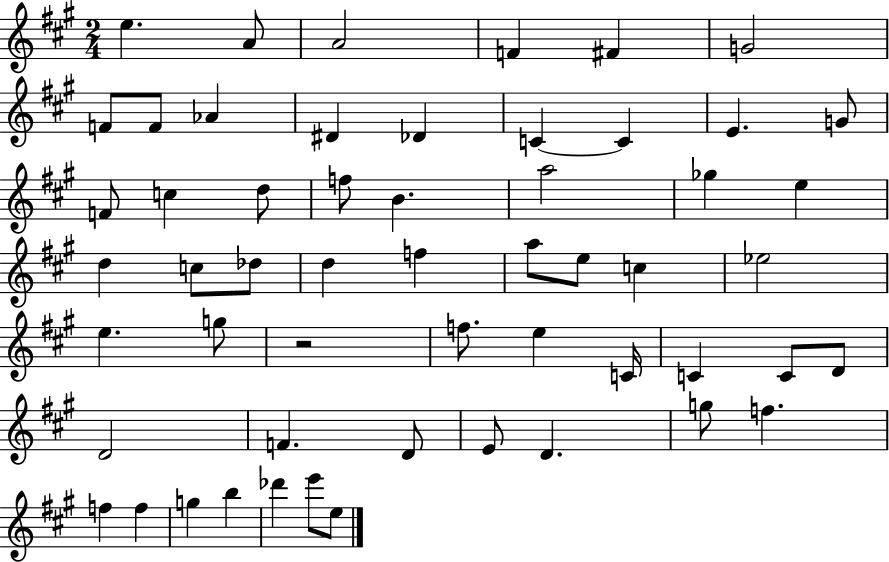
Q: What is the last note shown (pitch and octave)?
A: E5